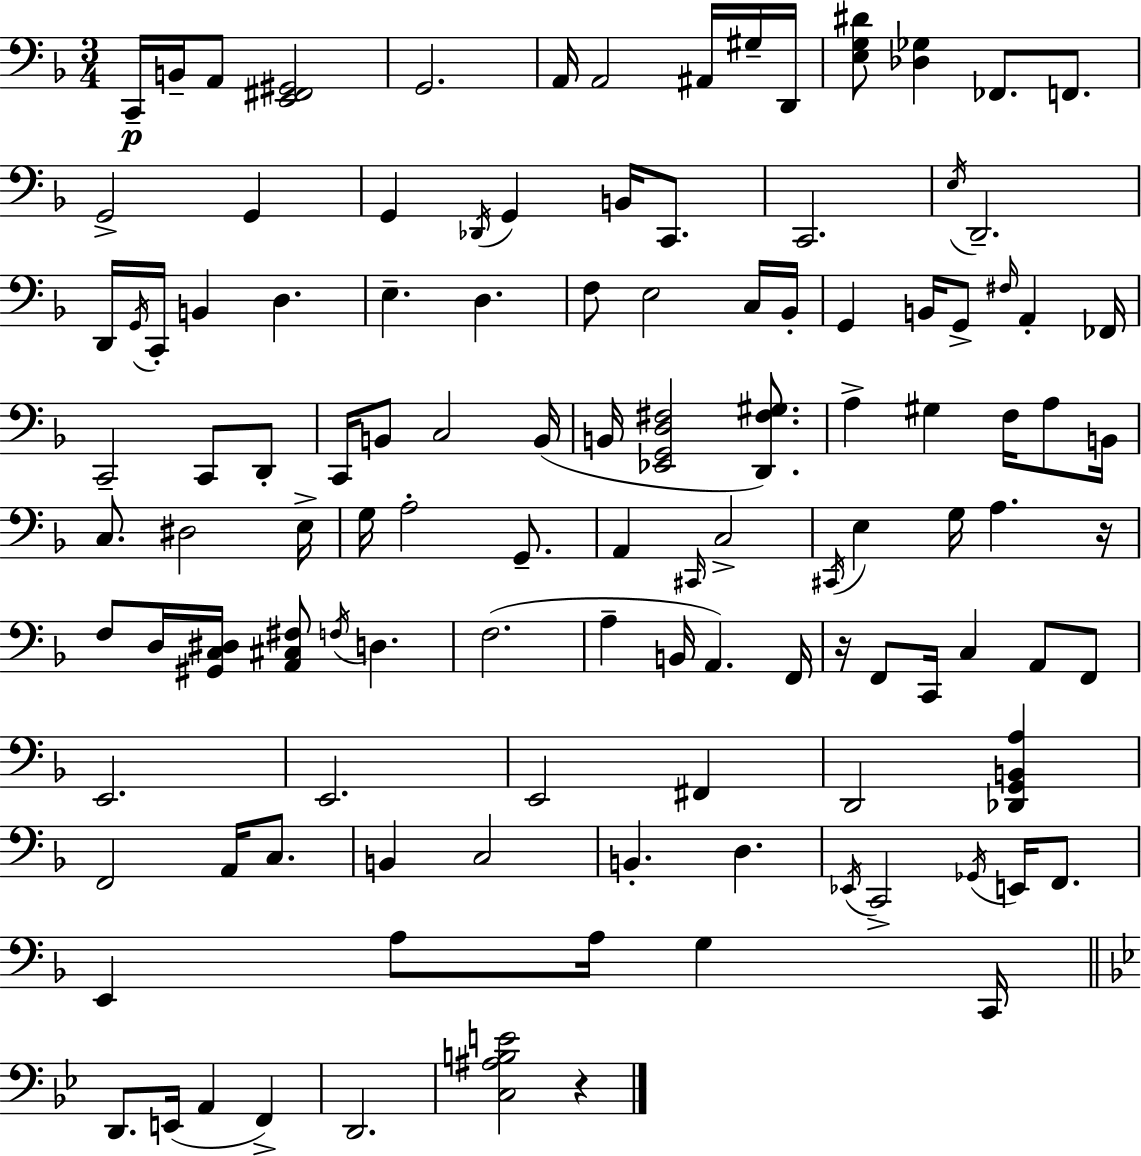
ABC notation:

X:1
T:
M:3/4
L:1/8
K:F clef=bass
!p!!tenuto!C,,/2 !tenuto!=B,,/2 A,, [E,,^F,,^G,,]4 | G,,6 | A,,/2 A,,4 ^A,,/2 !tenuto!^G,/2 D,,/2 | [E,G,^D] [_D,_G,]2 _F,,3/2 =F,,3/2 |
!accent!G,,4 G,,2 | G,,2 {/_D,,/2} G,,2 =B,,/2 C,,3/2 | C,,6 | {/E,/2} !tenuto!D,,6 |
D,,/2 {/G,,/2} .C,,/2 =B,,2 D,3 | !tenuto!E,3 D,3 | F, E,4 C,/2 .B,,/2 | G,,2 =B,,/2 !accent!G,, {^F,/2} .A,,2 _F,,/2 |
!tenuto!C,,4 C,, .D,, | C,,/2 =B,, C,4 (=B,,/2 | =B,,/2 [_E,,G,,D,^F,]4 [D,,^F,^G,]3/2) | !accent!A,2 ^G,2 F,/2 A, =B,,/2 |
C,3/2 ^D,4 !accent!E,/2 | G,/2 .A,4 !tenuto!G,,3/2 | A,,2 {^C,,/2} !accent!=C,4 | {/^C,,/2} E,2 G,/2 A,3 z/2 |
F, D,/2 [^G,,C,^D,]/2 [A,,^C,^F,] {/=F,/2} =D,3 | (F,6 | !tenuto!A,2 =B,,/2 A,,3) F,,/2 | z/2 F,, C,,/2 C,2 A,, F,, |
E,,6 | E,,6 | E,,4 ^F,,2 | D,,4 [_D,,G,,=B,,A,]2 |
F,,4 A,,/2 C,3/2 | =B,,2 C,4 | .=B,,3 D,3 | {/_E,,/2} !accent!C,,4 {/_G,,/2} =E,,/2 F,,3/2 |
E,,2 A, A,/2 G,2 C,,/2 ||
K:Gm clef=bass
D,,3/2 (=E,,/2 A,,2 !accent!F,,2) | D,,6 | [C,^A,=B,=E]4 z2 |]